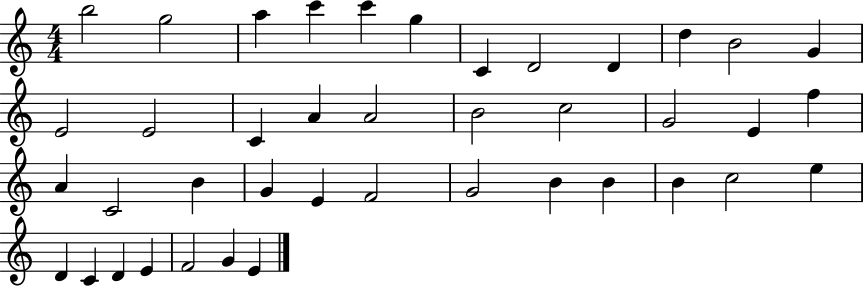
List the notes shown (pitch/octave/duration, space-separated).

B5/h G5/h A5/q C6/q C6/q G5/q C4/q D4/h D4/q D5/q B4/h G4/q E4/h E4/h C4/q A4/q A4/h B4/h C5/h G4/h E4/q F5/q A4/q C4/h B4/q G4/q E4/q F4/h G4/h B4/q B4/q B4/q C5/h E5/q D4/q C4/q D4/q E4/q F4/h G4/q E4/q